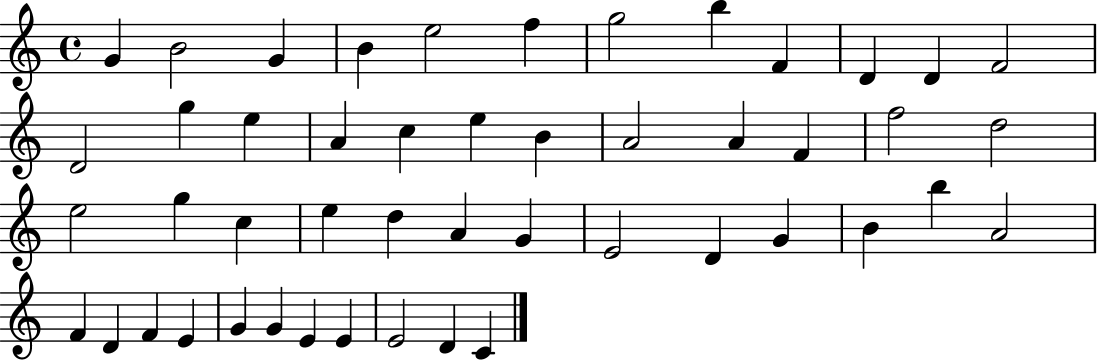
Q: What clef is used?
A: treble